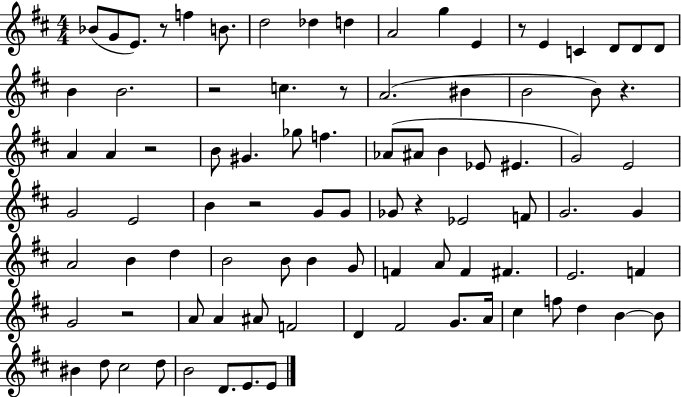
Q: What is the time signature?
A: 4/4